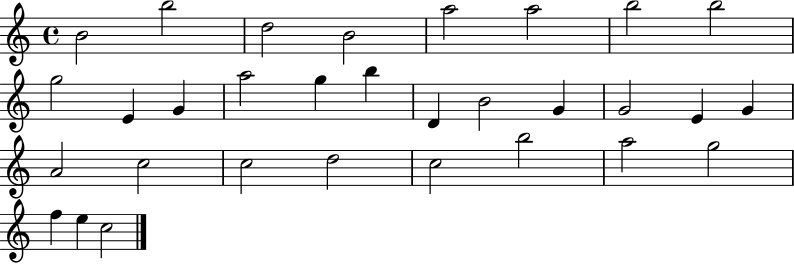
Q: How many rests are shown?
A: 0